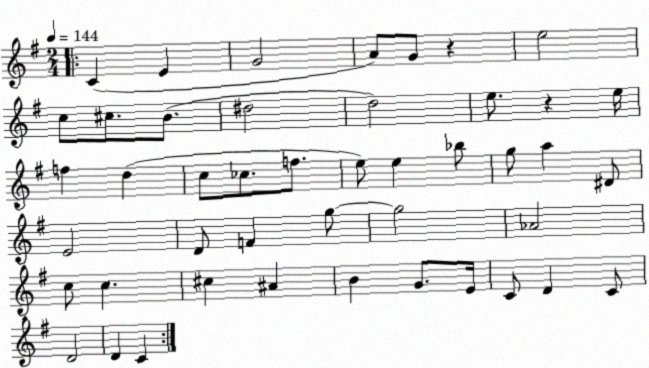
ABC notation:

X:1
T:
M:2/4
L:1/8
Q:1/4=144
K:G
|: (C2 E2 | G4 | A) G z2 | e4 |
c ^c3/2 (B3/2 | ^d4 | d4) | e3/2 z2 e/2 |
=f2 (d2 | c _c3/2 =f3/2 | e) e2 _b | g a2 ^D |
E4 | D =F2 g- | g4 | _A4 |
c c3 | ^c2 ^A2 | B2 G3/2 E/2 | C D2 C |
D4 | D2 C2 :|